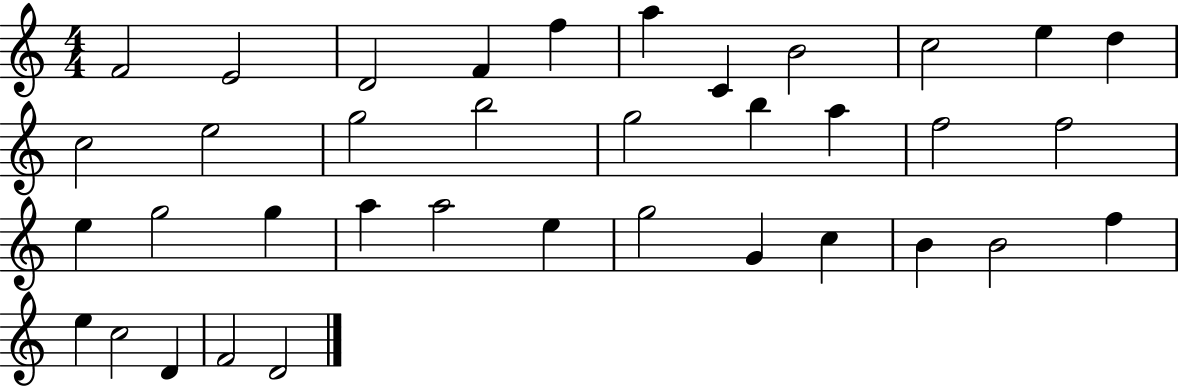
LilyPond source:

{
  \clef treble
  \numericTimeSignature
  \time 4/4
  \key c \major
  f'2 e'2 | d'2 f'4 f''4 | a''4 c'4 b'2 | c''2 e''4 d''4 | \break c''2 e''2 | g''2 b''2 | g''2 b''4 a''4 | f''2 f''2 | \break e''4 g''2 g''4 | a''4 a''2 e''4 | g''2 g'4 c''4 | b'4 b'2 f''4 | \break e''4 c''2 d'4 | f'2 d'2 | \bar "|."
}